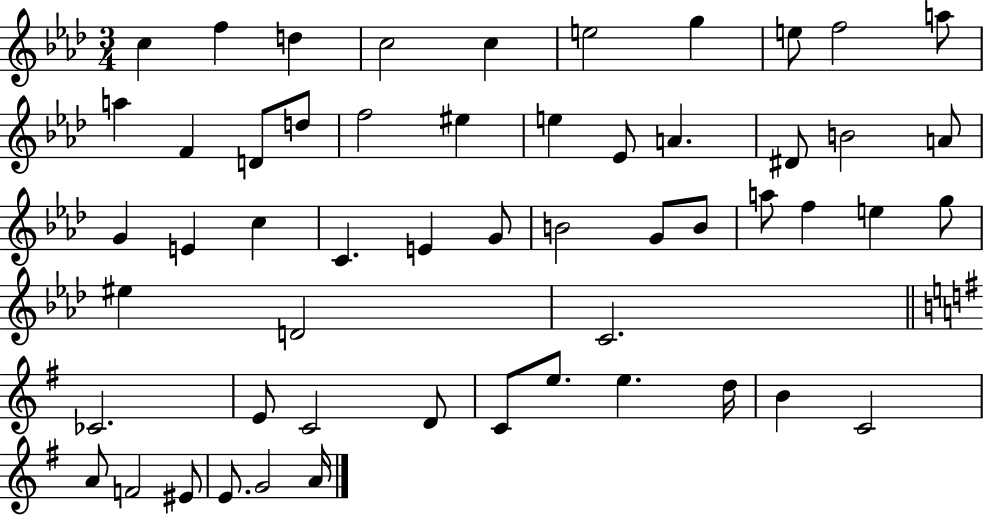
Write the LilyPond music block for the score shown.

{
  \clef treble
  \numericTimeSignature
  \time 3/4
  \key aes \major
  c''4 f''4 d''4 | c''2 c''4 | e''2 g''4 | e''8 f''2 a''8 | \break a''4 f'4 d'8 d''8 | f''2 eis''4 | e''4 ees'8 a'4. | dis'8 b'2 a'8 | \break g'4 e'4 c''4 | c'4. e'4 g'8 | b'2 g'8 b'8 | a''8 f''4 e''4 g''8 | \break eis''4 d'2 | c'2. | \bar "||" \break \key g \major ces'2. | e'8 c'2 d'8 | c'8 e''8. e''4. d''16 | b'4 c'2 | \break a'8 f'2 eis'8 | e'8. g'2 a'16 | \bar "|."
}